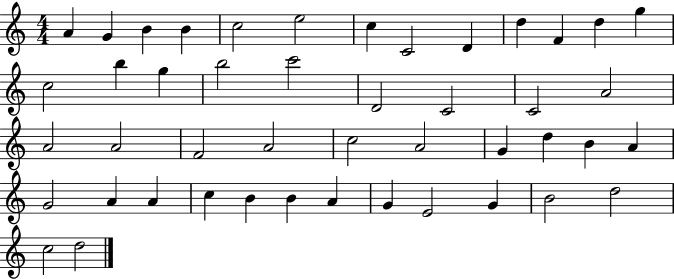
A4/q G4/q B4/q B4/q C5/h E5/h C5/q C4/h D4/q D5/q F4/q D5/q G5/q C5/h B5/q G5/q B5/h C6/h D4/h C4/h C4/h A4/h A4/h A4/h F4/h A4/h C5/h A4/h G4/q D5/q B4/q A4/q G4/h A4/q A4/q C5/q B4/q B4/q A4/q G4/q E4/h G4/q B4/h D5/h C5/h D5/h